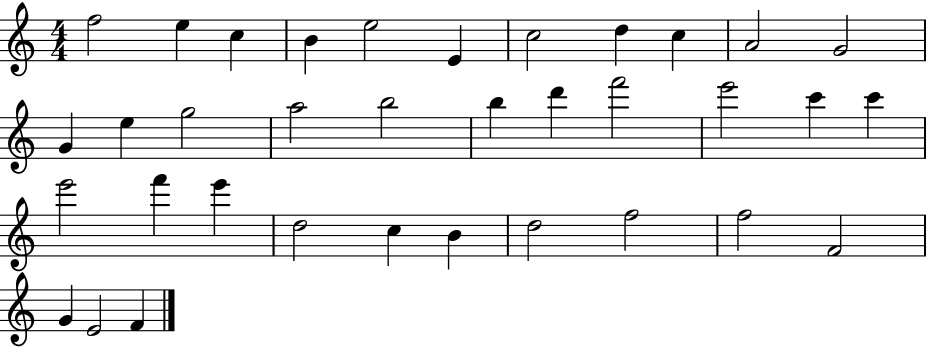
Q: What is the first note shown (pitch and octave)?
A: F5